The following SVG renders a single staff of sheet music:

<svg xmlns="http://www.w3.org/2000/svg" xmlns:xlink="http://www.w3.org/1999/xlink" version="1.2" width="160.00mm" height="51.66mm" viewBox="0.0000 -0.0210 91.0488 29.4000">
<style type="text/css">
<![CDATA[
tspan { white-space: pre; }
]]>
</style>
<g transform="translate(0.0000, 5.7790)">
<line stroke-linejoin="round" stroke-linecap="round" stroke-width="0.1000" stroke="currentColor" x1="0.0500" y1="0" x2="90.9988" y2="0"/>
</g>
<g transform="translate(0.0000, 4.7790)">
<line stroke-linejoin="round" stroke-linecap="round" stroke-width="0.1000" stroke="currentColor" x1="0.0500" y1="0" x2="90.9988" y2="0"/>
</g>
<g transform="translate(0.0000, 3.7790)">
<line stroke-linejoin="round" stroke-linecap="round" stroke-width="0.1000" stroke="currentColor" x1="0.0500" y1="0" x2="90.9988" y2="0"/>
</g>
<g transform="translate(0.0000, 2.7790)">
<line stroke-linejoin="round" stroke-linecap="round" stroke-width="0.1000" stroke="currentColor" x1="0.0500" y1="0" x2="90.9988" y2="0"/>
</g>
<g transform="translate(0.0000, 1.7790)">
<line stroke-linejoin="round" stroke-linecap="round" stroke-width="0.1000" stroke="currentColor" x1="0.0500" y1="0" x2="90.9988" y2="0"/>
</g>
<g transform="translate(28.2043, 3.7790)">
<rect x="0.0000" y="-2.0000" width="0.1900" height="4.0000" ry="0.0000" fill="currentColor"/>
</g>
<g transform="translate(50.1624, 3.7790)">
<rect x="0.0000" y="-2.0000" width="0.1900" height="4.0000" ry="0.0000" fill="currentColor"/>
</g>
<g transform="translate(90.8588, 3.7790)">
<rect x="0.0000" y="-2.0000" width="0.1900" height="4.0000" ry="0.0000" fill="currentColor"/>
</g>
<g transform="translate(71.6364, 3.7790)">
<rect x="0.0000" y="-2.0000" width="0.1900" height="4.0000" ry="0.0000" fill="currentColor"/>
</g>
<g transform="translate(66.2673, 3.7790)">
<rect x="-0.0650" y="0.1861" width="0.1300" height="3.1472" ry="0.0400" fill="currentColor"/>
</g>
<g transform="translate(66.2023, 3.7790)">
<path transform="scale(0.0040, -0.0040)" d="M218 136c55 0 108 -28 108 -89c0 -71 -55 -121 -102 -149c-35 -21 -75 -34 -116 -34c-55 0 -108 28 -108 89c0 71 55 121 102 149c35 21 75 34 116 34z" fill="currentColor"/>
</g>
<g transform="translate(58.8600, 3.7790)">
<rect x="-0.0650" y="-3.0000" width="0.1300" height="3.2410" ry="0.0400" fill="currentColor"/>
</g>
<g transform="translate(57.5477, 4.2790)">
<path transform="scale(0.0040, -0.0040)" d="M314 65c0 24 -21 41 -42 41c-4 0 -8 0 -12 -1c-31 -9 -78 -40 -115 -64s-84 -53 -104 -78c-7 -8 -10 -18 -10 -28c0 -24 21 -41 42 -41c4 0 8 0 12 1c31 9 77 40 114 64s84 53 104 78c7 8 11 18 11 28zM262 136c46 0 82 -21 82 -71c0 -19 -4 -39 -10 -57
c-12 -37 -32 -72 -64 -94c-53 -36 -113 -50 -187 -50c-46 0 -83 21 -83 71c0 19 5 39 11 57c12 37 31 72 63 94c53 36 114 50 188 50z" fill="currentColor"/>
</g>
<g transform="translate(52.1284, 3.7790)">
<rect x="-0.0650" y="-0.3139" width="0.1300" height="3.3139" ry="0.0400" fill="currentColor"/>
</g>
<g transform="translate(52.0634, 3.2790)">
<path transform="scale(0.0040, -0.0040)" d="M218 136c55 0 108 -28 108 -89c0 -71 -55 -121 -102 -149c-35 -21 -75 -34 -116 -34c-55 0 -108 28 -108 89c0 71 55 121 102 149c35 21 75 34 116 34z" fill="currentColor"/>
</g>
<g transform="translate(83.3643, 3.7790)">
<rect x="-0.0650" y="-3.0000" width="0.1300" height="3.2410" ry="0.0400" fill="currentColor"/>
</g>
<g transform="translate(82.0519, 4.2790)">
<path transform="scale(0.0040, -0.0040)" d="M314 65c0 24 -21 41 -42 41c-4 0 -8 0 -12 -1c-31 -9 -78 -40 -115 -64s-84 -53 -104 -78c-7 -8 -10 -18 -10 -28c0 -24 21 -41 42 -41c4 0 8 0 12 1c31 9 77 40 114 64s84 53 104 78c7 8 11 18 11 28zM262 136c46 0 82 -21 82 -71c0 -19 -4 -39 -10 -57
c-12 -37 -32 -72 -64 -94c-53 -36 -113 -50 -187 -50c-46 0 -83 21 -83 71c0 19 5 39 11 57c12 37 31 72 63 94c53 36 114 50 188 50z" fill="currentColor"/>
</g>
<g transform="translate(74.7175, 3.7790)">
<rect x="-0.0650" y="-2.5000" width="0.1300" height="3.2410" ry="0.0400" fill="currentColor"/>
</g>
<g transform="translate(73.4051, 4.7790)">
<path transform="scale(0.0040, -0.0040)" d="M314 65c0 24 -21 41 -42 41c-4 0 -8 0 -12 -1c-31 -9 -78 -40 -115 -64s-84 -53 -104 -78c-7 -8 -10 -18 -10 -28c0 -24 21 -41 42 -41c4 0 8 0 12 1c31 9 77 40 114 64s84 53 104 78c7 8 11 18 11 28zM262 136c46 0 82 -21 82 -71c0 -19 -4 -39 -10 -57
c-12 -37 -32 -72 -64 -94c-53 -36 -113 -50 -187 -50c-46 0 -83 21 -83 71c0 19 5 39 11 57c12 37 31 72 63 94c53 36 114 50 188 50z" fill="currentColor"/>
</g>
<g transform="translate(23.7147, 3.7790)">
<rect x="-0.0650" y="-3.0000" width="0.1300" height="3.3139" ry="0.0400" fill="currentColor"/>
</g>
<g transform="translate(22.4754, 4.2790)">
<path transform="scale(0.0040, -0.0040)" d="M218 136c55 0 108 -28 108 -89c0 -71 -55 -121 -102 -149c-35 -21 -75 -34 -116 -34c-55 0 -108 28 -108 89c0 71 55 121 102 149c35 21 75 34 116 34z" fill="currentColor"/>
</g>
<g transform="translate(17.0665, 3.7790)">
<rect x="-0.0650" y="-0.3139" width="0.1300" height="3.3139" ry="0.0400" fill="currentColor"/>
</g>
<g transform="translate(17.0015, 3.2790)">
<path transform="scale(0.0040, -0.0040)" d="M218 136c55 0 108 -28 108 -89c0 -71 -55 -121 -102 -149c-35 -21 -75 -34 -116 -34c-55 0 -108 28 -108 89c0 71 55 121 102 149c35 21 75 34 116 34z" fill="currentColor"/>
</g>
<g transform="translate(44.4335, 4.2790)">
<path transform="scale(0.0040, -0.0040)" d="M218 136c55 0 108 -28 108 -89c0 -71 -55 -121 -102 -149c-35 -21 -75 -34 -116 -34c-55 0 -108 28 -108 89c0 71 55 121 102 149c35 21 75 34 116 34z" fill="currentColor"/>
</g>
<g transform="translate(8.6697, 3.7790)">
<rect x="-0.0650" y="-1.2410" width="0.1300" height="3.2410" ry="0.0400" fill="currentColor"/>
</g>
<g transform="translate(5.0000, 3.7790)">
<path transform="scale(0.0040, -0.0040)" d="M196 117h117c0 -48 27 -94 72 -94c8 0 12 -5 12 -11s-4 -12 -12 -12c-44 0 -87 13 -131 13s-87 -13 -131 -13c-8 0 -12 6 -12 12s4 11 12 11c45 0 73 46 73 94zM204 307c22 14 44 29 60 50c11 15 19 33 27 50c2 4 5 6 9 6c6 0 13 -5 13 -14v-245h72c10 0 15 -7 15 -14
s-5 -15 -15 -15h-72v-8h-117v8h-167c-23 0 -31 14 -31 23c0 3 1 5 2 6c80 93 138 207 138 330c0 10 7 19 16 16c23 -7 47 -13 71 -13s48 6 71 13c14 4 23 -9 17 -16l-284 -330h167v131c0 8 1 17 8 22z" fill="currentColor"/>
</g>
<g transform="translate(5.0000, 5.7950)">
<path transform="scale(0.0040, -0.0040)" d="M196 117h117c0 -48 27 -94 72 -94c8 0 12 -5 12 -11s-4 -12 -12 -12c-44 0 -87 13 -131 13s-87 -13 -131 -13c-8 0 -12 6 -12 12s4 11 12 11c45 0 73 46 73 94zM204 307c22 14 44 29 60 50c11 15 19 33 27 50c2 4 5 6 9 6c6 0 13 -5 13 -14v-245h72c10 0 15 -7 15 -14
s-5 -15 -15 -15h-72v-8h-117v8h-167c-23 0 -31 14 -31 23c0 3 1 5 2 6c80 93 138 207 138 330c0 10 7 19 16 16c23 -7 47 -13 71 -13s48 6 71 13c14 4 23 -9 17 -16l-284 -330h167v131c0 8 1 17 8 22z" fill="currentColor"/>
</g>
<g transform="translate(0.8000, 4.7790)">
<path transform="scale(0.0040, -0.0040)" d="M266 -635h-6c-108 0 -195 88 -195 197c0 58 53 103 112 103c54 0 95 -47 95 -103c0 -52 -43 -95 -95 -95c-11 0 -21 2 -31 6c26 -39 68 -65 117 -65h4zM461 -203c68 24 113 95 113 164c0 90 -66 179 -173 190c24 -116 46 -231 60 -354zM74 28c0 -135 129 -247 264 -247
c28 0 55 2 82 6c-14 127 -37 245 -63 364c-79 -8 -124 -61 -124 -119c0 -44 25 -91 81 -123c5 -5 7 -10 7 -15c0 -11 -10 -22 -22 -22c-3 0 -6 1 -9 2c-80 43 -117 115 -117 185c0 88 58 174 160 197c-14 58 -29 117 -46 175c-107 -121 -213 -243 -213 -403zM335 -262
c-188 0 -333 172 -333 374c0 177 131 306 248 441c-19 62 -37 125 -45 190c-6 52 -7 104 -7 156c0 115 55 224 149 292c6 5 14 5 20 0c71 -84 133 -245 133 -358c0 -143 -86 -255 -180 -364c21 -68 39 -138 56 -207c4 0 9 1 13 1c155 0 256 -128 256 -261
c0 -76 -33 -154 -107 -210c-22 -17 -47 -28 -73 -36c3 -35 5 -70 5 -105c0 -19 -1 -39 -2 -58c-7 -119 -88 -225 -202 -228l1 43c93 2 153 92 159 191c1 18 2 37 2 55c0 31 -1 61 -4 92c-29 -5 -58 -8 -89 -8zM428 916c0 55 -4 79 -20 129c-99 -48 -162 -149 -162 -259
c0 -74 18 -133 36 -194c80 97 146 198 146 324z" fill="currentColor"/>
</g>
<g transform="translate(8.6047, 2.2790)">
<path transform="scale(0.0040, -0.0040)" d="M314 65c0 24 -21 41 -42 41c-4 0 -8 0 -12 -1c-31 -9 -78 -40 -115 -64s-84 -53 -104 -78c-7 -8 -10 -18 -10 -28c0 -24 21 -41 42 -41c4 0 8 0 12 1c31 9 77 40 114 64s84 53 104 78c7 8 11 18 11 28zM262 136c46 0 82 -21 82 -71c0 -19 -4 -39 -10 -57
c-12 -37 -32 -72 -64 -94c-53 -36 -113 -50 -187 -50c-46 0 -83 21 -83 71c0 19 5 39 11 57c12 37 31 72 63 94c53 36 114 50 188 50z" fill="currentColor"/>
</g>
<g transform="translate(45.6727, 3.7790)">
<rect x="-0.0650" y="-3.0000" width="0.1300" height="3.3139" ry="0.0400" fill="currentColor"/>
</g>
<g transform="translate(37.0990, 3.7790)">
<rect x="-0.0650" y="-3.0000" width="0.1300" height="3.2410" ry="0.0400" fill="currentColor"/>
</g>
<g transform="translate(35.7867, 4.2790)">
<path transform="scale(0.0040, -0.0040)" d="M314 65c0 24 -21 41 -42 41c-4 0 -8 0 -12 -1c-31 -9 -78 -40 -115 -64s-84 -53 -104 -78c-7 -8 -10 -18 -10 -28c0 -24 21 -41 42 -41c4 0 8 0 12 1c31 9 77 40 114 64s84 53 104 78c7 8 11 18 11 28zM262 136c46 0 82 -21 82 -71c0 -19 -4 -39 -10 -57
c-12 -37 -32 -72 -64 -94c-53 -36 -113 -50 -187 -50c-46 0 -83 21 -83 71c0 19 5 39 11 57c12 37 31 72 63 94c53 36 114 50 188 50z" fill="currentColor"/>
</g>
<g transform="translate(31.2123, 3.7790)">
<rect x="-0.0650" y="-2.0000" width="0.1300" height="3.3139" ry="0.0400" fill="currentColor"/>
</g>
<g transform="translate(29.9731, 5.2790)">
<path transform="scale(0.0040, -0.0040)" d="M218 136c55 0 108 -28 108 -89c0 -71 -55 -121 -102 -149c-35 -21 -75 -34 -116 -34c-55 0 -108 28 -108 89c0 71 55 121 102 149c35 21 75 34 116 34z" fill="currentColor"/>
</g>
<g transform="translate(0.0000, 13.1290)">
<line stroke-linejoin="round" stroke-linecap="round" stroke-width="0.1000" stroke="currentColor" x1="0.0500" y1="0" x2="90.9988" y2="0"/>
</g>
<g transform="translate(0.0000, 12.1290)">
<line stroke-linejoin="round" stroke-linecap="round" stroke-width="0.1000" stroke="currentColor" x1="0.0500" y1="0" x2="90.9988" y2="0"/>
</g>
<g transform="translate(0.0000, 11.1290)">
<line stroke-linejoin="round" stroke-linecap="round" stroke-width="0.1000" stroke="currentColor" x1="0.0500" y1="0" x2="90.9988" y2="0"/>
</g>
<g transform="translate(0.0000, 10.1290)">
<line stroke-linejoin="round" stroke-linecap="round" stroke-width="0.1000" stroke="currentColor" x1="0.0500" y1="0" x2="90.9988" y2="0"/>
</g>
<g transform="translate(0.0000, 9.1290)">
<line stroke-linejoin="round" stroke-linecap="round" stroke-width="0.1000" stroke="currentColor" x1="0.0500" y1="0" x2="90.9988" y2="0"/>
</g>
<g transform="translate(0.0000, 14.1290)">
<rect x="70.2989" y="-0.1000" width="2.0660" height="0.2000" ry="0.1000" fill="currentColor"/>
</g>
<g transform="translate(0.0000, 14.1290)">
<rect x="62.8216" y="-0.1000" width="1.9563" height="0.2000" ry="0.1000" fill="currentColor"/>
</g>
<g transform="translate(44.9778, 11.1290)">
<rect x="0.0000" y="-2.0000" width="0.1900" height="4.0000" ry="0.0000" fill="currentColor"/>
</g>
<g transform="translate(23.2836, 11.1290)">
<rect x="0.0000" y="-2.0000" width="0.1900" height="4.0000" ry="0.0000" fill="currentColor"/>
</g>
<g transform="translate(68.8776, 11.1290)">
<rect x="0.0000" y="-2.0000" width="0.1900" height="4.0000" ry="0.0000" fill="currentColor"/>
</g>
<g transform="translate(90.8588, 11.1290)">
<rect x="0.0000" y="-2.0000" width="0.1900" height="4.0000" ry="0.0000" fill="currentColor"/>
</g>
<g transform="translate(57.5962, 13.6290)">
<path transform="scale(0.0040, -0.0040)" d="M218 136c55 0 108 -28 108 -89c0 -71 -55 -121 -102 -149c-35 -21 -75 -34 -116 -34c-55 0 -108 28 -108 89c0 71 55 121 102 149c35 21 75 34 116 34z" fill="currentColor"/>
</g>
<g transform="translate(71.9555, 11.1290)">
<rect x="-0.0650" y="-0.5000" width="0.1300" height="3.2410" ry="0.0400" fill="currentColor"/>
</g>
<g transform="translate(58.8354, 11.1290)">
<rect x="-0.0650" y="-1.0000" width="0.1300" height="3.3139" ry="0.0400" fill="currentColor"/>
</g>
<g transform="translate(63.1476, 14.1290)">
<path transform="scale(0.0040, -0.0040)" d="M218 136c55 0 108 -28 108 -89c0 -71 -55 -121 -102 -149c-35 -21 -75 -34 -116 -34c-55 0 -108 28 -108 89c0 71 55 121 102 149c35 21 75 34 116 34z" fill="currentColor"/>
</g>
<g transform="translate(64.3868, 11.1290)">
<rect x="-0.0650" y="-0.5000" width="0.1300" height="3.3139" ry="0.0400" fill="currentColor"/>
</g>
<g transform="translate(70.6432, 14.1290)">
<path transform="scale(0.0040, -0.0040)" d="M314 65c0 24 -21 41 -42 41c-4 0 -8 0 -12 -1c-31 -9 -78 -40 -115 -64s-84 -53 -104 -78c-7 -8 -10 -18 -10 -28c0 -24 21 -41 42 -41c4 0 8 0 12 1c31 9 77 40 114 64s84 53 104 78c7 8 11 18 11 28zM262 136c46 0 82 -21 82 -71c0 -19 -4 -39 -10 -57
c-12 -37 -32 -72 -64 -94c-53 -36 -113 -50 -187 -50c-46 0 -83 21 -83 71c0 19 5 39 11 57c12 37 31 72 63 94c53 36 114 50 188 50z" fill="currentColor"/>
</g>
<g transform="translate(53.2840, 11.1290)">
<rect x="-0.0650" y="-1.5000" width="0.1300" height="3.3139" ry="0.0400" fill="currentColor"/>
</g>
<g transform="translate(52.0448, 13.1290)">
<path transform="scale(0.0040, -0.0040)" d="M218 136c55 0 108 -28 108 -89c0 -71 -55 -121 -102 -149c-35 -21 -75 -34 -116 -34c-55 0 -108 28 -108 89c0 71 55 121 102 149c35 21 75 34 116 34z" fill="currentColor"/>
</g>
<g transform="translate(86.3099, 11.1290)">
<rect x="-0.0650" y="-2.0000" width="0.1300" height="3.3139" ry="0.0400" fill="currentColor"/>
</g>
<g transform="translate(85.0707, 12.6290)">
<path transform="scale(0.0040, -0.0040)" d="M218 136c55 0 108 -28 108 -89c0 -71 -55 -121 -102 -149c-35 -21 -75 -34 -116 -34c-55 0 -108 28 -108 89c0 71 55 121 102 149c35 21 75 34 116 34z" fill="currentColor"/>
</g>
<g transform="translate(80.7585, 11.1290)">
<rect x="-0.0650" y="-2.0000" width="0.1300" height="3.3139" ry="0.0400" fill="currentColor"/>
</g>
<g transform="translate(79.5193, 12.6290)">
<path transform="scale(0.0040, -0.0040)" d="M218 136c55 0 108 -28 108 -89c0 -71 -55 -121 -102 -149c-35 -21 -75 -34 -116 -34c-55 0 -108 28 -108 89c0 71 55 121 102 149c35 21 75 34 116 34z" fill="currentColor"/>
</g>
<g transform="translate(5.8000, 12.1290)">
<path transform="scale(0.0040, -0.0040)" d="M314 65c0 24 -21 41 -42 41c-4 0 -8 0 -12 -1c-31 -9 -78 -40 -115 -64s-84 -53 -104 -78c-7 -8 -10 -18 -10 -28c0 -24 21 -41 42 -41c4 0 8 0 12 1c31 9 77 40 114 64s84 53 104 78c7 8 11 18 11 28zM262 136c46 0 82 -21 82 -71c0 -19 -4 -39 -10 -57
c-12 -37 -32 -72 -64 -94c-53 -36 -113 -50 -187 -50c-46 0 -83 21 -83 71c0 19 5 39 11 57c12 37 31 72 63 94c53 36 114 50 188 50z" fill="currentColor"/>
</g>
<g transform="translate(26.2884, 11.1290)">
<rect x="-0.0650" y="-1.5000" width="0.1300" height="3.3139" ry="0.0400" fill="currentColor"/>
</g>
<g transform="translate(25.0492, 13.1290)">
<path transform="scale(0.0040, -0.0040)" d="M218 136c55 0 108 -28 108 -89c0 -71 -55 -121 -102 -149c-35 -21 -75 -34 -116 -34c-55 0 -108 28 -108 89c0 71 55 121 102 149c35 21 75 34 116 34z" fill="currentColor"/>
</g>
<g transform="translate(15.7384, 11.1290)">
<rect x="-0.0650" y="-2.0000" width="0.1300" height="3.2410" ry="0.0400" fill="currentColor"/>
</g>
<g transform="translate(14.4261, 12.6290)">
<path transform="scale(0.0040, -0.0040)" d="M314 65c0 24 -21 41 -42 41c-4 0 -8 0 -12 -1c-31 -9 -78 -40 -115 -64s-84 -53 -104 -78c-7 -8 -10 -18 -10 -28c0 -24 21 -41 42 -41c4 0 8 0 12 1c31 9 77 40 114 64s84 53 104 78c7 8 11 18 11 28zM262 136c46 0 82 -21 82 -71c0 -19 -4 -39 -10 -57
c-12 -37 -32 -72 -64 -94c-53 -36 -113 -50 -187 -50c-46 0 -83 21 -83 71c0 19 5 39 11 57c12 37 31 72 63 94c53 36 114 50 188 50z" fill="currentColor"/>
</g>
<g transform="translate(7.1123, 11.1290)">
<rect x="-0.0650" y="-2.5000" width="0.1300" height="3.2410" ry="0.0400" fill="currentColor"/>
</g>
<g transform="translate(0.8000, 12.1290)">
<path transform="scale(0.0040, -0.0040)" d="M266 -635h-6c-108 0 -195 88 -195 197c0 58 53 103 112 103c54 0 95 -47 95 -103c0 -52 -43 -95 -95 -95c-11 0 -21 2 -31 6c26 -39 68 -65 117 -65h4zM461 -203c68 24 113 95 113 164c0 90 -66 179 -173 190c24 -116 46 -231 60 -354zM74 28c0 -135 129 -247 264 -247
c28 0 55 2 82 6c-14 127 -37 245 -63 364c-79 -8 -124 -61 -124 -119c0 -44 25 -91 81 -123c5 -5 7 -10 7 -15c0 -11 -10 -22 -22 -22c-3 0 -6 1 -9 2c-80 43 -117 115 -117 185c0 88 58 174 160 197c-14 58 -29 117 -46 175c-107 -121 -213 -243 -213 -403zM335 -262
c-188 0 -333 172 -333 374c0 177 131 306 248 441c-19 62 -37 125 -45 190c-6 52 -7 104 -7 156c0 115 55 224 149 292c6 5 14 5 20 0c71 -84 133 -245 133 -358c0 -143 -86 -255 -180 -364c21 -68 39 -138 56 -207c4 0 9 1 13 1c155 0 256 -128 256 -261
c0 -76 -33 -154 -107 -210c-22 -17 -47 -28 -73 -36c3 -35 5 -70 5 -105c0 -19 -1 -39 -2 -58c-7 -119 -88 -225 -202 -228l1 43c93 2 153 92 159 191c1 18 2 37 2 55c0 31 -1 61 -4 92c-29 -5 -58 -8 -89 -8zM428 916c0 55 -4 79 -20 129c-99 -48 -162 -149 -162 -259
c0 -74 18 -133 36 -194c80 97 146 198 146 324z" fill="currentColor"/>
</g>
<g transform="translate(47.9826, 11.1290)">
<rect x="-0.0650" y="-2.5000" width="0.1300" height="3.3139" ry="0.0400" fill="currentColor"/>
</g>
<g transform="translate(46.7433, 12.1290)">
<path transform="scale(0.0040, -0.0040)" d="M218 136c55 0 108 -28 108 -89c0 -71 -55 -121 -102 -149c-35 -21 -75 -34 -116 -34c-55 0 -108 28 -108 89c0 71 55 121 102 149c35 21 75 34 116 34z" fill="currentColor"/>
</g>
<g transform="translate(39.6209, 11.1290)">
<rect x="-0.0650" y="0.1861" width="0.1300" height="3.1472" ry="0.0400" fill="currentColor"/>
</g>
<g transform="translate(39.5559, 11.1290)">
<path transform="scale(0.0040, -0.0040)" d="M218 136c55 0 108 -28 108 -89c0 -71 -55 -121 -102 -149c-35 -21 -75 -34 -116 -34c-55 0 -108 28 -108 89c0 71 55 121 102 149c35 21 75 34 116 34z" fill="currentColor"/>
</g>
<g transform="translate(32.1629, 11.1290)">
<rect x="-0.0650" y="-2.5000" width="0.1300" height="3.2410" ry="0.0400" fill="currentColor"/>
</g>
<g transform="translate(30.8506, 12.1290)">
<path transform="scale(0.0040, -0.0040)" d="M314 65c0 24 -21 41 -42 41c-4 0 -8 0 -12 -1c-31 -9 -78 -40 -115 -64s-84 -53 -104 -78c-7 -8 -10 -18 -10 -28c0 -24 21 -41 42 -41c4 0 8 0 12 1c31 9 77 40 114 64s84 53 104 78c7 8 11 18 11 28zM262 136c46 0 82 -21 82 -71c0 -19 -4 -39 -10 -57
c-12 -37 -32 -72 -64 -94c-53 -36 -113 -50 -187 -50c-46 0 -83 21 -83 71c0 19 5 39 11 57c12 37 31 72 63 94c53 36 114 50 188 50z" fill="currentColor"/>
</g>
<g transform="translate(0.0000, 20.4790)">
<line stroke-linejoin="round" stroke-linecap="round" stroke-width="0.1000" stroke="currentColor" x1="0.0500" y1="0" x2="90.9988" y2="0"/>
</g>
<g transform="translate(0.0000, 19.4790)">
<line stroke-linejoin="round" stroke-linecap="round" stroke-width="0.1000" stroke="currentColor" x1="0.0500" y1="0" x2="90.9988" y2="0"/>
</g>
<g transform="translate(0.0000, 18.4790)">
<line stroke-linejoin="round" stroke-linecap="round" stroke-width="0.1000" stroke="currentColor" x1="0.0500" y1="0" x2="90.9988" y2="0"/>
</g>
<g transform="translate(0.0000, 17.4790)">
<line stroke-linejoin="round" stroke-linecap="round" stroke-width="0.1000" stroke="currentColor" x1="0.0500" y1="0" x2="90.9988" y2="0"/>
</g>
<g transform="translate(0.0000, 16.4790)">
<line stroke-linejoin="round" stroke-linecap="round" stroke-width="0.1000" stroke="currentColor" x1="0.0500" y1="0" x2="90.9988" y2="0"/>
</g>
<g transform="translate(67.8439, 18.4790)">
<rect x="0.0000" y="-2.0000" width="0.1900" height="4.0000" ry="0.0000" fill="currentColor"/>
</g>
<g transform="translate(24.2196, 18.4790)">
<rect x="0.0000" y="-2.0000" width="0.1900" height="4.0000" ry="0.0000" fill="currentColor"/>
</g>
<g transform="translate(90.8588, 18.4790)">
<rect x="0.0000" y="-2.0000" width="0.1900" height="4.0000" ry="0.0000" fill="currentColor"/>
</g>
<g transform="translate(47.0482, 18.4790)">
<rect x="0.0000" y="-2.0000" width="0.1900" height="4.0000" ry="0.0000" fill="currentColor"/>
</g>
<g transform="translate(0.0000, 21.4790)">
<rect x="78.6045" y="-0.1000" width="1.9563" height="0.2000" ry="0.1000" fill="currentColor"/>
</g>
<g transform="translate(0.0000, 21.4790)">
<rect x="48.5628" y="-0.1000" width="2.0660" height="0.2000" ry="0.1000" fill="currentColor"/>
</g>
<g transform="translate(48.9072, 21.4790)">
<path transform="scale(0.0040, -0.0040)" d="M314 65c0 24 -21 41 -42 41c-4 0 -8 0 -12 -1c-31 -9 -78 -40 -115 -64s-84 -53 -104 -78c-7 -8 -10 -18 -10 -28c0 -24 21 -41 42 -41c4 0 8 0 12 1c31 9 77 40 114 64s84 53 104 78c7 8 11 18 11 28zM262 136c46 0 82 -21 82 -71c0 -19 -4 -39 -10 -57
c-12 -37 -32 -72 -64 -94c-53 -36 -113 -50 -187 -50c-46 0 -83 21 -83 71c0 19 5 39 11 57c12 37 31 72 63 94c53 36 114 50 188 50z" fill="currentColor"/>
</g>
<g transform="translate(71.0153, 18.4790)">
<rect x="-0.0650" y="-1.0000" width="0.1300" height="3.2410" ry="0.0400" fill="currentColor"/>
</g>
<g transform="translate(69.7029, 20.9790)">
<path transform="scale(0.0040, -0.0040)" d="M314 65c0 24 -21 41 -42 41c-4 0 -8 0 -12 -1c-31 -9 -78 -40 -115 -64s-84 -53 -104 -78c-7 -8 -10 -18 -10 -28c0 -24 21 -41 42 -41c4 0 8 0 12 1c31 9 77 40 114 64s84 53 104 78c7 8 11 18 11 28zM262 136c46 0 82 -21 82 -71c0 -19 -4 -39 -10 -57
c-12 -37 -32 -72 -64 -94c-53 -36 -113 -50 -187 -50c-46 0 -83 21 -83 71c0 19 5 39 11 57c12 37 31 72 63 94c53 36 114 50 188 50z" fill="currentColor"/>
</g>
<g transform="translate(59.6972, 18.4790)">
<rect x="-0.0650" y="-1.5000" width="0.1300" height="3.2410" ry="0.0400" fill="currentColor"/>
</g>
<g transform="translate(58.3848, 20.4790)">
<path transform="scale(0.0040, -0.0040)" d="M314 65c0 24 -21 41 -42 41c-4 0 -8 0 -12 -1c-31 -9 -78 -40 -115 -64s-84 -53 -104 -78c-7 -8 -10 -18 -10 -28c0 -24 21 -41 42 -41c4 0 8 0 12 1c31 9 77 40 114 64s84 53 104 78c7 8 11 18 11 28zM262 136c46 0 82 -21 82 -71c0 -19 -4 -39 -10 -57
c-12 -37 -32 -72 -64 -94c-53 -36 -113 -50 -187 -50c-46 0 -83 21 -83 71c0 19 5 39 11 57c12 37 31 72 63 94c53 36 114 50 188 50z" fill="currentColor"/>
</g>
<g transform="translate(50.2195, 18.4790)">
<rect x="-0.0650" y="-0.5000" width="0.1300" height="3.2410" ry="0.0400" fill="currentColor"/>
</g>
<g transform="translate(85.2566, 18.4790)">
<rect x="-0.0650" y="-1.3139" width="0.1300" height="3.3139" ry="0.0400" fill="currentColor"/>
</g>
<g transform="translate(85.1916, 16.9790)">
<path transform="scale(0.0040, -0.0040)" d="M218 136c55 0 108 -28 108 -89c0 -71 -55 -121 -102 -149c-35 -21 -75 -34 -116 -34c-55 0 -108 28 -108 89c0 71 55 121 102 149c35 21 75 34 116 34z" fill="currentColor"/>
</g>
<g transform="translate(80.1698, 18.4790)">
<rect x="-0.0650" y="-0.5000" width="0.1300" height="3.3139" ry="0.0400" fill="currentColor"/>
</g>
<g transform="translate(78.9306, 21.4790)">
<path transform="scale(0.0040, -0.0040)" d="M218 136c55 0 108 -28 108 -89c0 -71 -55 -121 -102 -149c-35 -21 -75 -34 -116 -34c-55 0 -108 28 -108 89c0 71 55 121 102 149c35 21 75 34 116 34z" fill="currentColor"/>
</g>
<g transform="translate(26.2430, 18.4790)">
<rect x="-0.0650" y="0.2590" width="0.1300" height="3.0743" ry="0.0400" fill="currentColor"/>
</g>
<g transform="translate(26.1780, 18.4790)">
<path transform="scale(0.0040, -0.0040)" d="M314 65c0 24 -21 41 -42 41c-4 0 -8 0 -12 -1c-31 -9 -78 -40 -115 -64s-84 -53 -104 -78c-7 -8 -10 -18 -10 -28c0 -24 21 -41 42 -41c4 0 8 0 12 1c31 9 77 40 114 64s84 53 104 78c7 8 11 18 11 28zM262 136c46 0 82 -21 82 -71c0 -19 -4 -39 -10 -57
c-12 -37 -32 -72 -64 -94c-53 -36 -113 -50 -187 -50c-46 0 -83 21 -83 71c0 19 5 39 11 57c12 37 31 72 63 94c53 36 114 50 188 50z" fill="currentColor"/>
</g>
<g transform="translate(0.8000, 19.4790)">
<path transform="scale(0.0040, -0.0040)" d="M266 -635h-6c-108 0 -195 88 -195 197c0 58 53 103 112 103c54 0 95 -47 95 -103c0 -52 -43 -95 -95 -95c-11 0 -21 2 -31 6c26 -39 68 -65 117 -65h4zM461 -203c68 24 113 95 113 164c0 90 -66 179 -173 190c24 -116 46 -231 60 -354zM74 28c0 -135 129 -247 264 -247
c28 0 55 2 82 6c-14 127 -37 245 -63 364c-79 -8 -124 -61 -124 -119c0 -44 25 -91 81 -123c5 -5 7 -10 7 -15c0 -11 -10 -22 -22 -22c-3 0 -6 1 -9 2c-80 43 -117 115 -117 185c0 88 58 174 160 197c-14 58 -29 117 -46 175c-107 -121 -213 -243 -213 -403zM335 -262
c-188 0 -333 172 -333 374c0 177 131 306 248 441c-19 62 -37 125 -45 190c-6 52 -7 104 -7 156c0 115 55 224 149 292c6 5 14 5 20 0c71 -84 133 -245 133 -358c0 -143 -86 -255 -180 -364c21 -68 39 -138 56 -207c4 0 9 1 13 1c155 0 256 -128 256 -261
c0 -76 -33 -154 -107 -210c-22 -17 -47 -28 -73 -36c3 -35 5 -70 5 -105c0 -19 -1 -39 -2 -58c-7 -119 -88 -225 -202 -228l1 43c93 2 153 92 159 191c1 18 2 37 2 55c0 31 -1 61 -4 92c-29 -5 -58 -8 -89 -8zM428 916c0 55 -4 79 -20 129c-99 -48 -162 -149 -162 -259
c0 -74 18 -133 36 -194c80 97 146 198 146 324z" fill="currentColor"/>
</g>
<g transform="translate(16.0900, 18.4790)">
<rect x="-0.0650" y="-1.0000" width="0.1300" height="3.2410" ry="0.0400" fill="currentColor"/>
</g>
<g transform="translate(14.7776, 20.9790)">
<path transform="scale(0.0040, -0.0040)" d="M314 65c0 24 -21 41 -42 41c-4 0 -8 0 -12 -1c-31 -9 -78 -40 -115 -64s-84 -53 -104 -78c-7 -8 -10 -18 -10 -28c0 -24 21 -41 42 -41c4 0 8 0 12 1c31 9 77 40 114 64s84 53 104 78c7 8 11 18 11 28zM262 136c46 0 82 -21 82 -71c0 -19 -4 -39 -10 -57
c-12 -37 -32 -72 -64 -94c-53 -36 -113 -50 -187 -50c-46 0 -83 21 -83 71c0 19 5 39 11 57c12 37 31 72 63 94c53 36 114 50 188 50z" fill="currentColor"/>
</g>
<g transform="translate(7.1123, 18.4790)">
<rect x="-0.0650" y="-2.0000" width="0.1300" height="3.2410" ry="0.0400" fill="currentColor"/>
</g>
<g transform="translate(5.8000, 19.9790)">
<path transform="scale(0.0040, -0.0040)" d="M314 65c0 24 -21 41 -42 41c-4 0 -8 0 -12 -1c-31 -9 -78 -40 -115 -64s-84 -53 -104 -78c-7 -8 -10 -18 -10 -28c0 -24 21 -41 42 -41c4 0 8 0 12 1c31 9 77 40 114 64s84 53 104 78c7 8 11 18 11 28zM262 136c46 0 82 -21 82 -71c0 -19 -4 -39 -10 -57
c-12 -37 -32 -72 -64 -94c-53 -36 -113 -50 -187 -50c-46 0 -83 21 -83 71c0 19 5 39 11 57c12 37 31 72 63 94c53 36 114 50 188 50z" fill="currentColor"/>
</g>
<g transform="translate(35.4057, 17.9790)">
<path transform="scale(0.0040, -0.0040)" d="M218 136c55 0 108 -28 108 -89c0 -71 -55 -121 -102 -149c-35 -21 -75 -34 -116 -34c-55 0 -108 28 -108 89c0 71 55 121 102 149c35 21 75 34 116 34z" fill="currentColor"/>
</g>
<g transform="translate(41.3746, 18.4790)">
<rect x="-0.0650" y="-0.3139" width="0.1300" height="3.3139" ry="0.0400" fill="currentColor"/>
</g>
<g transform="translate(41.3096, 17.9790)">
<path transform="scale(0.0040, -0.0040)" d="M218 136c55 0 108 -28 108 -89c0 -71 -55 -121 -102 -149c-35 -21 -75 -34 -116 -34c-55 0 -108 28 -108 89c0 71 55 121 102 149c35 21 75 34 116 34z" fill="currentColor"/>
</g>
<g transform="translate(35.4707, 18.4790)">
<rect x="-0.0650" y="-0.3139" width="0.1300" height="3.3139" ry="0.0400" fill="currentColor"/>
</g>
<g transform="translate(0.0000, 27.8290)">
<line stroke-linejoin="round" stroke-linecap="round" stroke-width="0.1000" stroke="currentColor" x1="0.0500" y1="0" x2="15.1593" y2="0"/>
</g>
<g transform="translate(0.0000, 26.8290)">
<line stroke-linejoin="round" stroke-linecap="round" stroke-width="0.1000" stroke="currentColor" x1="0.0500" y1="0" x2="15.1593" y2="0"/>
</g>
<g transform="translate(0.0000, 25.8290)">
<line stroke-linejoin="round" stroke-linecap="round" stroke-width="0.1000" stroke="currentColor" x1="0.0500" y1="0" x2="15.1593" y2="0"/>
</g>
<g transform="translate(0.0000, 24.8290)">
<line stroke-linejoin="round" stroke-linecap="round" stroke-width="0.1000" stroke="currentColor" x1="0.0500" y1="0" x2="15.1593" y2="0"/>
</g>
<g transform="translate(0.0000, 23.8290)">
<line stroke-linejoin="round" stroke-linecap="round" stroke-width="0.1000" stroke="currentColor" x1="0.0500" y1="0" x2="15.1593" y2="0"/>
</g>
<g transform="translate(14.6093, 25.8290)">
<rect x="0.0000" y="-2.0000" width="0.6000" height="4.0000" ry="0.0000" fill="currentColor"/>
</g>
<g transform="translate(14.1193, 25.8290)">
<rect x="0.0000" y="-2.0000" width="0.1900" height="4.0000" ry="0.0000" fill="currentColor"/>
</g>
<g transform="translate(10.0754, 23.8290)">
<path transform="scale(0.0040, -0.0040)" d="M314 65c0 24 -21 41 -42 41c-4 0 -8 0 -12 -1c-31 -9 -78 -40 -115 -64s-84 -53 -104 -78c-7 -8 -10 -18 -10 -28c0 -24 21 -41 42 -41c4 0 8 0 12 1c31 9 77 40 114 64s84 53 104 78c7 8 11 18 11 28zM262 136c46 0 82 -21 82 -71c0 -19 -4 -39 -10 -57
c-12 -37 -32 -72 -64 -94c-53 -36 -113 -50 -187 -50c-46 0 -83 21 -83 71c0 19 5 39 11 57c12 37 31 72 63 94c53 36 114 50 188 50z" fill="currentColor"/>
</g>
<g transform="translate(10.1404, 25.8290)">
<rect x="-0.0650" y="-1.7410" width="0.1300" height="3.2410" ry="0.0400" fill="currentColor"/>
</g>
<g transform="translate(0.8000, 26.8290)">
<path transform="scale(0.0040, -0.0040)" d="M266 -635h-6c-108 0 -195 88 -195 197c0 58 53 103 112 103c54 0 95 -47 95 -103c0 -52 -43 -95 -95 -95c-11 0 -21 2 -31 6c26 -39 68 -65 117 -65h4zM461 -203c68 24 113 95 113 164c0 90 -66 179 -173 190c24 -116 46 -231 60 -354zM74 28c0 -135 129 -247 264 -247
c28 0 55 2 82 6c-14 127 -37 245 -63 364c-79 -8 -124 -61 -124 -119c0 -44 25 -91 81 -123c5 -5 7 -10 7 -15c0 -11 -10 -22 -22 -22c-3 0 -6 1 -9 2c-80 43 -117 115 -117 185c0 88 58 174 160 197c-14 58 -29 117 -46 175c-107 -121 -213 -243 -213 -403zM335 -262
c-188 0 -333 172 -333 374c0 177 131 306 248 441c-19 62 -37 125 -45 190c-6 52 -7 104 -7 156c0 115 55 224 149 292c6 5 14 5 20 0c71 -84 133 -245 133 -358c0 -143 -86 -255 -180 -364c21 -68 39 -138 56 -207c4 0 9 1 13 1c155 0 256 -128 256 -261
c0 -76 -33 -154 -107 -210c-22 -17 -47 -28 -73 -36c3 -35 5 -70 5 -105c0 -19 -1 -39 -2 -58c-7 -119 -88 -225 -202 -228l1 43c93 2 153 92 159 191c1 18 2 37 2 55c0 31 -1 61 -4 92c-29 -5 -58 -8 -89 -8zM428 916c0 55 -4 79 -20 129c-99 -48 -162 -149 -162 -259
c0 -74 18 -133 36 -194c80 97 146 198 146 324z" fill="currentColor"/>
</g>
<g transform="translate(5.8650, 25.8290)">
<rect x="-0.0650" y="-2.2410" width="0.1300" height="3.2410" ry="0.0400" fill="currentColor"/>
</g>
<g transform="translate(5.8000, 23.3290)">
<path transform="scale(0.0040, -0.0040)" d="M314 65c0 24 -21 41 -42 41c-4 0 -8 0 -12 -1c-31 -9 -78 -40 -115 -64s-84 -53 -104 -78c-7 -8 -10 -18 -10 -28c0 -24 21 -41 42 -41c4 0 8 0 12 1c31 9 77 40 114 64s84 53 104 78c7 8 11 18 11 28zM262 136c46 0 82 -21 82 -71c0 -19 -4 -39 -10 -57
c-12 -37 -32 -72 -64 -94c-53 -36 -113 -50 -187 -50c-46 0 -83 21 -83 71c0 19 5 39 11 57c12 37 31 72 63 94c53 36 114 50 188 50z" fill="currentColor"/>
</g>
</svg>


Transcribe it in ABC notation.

X:1
T:
M:4/4
L:1/8
K:C
e4 c2 A2 | F2 A4 A2 | c2 A4 B2 | G4 A4 |
G4 F4 | E2 G4 B2 | G2 E2 D2 C2 | C4 F2 F2 |
F4 D4 | B4 c2 c2 | C4 E4 | D4 C2 e2 |
g4 f4 |]